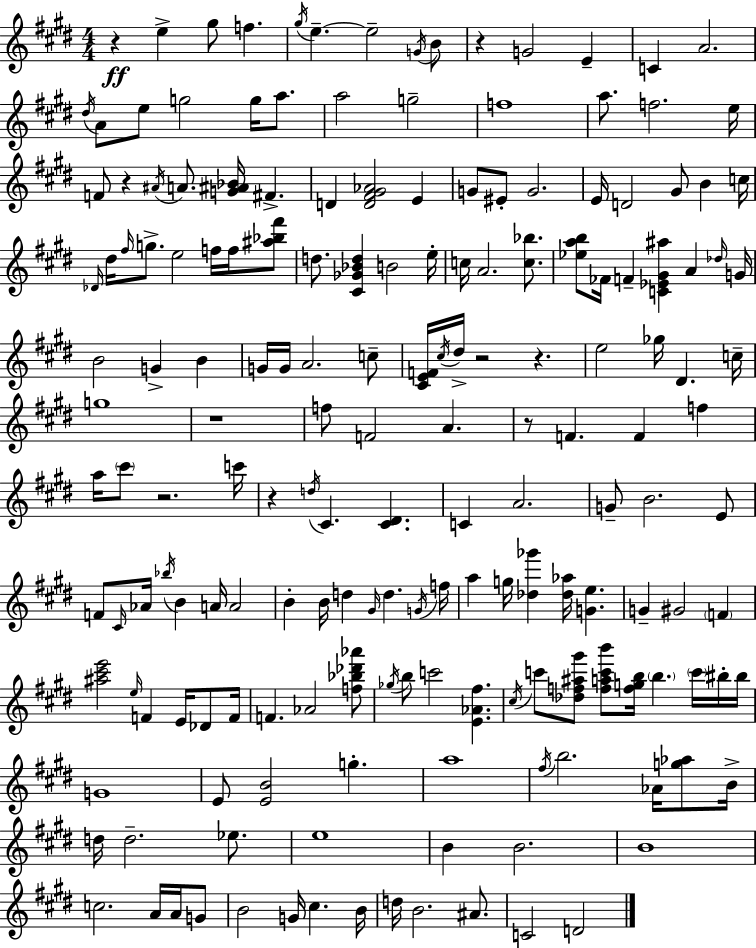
X:1
T:
M:4/4
L:1/8
K:E
!ff!z2 !accent!e2 g =f3 | {/g/2} !tenuto!e3- !tenuto!e4 {/=G/2} B | z2 =G4 !tenuto!E2 | =C2 A6 |
{/d/2} A e =g4 =g/2 a3/2 | a4 !tenuto!=g4 | =f8 | a3/2 =f6 e/2 |
=F z2 {/^A/2} =A3/2 [=G^A_B]/2 !accent!^F3 | =D2 [=DFG_A]4 E2 | =G .^E =G6 | E/2 =D4 G B2 =c/2 |
{_D/2} ^d/2 {f/2} !accent!=g3/2 e4 =f/2 =f/2 [^a_b^f'] | =d3/2 [C_G_B=d]2 =B4 .e/2 | =c/2 A6 [=c_b]3/2 | [_eab] _F/2 !tenuto!=F2 [=C_EG^a]2 =A2 {_d/2} =G/2 |
B4 !accent!=G2 B2 | =G/2 =G/2 A6 !tenuto!=c | [CE=F]/2 {/c/2} !accent!d/2 z4 z3 | e4 _g/2 D3 !tenuto!=c/2 |
=g8 | z8 | =f =F4 A3 | z =F3 =F2 =f2 |
a/2 c' z6 =c'/2 | z2 {/=d/2} C3 [C^D]3 | =C2 A6 | !tenuto!=G B6 E |
=F {C/2} _A/2 {/_b/2} =B2 =A/2 =A4 | .B2 B/2 =d2 {G/2} =d3 {/=G/2} =f/2 | a2 =g/2 [_d_g']2 [_d_a]/2 [=Ge]3 | !tenuto!=G2 ^G4 =F2 |
[^ac'e']4 {e/2} =F2 E/2 _D =F/2 | =F3 _A4 [=f_b_d'_a'] | {/_g/2} b =c'4 [E_Af]3 | {/c/2} =c' [_d=f^ag'] [=f=a=c'b'] [=f=gb]/2 b3 =c'/2 .^b/2 ^b/2 |
=G8 | E [EB]4 .=g3 | a8 | {/f/2} b6 _A/2 [=g_a] !accent!B/2 |
=d/2 !tenuto!=d6 _e3/2 | e8 | B2 B6 | B8 |
=c6 A/2 A/2 =G | B4 =G/2 c3 B/2 | =d/2 B6 ^A3/2 | =C4 =D4 |]